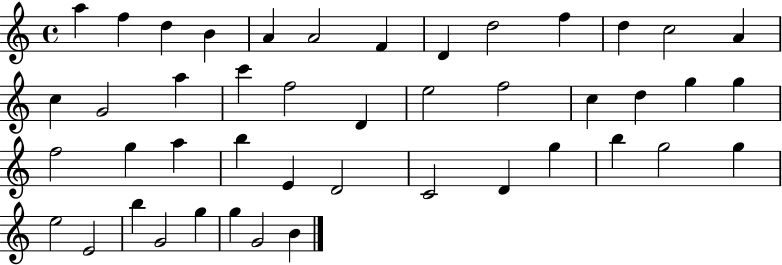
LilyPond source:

{
  \clef treble
  \time 4/4
  \defaultTimeSignature
  \key c \major
  a''4 f''4 d''4 b'4 | a'4 a'2 f'4 | d'4 d''2 f''4 | d''4 c''2 a'4 | \break c''4 g'2 a''4 | c'''4 f''2 d'4 | e''2 f''2 | c''4 d''4 g''4 g''4 | \break f''2 g''4 a''4 | b''4 e'4 d'2 | c'2 d'4 g''4 | b''4 g''2 g''4 | \break e''2 e'2 | b''4 g'2 g''4 | g''4 g'2 b'4 | \bar "|."
}